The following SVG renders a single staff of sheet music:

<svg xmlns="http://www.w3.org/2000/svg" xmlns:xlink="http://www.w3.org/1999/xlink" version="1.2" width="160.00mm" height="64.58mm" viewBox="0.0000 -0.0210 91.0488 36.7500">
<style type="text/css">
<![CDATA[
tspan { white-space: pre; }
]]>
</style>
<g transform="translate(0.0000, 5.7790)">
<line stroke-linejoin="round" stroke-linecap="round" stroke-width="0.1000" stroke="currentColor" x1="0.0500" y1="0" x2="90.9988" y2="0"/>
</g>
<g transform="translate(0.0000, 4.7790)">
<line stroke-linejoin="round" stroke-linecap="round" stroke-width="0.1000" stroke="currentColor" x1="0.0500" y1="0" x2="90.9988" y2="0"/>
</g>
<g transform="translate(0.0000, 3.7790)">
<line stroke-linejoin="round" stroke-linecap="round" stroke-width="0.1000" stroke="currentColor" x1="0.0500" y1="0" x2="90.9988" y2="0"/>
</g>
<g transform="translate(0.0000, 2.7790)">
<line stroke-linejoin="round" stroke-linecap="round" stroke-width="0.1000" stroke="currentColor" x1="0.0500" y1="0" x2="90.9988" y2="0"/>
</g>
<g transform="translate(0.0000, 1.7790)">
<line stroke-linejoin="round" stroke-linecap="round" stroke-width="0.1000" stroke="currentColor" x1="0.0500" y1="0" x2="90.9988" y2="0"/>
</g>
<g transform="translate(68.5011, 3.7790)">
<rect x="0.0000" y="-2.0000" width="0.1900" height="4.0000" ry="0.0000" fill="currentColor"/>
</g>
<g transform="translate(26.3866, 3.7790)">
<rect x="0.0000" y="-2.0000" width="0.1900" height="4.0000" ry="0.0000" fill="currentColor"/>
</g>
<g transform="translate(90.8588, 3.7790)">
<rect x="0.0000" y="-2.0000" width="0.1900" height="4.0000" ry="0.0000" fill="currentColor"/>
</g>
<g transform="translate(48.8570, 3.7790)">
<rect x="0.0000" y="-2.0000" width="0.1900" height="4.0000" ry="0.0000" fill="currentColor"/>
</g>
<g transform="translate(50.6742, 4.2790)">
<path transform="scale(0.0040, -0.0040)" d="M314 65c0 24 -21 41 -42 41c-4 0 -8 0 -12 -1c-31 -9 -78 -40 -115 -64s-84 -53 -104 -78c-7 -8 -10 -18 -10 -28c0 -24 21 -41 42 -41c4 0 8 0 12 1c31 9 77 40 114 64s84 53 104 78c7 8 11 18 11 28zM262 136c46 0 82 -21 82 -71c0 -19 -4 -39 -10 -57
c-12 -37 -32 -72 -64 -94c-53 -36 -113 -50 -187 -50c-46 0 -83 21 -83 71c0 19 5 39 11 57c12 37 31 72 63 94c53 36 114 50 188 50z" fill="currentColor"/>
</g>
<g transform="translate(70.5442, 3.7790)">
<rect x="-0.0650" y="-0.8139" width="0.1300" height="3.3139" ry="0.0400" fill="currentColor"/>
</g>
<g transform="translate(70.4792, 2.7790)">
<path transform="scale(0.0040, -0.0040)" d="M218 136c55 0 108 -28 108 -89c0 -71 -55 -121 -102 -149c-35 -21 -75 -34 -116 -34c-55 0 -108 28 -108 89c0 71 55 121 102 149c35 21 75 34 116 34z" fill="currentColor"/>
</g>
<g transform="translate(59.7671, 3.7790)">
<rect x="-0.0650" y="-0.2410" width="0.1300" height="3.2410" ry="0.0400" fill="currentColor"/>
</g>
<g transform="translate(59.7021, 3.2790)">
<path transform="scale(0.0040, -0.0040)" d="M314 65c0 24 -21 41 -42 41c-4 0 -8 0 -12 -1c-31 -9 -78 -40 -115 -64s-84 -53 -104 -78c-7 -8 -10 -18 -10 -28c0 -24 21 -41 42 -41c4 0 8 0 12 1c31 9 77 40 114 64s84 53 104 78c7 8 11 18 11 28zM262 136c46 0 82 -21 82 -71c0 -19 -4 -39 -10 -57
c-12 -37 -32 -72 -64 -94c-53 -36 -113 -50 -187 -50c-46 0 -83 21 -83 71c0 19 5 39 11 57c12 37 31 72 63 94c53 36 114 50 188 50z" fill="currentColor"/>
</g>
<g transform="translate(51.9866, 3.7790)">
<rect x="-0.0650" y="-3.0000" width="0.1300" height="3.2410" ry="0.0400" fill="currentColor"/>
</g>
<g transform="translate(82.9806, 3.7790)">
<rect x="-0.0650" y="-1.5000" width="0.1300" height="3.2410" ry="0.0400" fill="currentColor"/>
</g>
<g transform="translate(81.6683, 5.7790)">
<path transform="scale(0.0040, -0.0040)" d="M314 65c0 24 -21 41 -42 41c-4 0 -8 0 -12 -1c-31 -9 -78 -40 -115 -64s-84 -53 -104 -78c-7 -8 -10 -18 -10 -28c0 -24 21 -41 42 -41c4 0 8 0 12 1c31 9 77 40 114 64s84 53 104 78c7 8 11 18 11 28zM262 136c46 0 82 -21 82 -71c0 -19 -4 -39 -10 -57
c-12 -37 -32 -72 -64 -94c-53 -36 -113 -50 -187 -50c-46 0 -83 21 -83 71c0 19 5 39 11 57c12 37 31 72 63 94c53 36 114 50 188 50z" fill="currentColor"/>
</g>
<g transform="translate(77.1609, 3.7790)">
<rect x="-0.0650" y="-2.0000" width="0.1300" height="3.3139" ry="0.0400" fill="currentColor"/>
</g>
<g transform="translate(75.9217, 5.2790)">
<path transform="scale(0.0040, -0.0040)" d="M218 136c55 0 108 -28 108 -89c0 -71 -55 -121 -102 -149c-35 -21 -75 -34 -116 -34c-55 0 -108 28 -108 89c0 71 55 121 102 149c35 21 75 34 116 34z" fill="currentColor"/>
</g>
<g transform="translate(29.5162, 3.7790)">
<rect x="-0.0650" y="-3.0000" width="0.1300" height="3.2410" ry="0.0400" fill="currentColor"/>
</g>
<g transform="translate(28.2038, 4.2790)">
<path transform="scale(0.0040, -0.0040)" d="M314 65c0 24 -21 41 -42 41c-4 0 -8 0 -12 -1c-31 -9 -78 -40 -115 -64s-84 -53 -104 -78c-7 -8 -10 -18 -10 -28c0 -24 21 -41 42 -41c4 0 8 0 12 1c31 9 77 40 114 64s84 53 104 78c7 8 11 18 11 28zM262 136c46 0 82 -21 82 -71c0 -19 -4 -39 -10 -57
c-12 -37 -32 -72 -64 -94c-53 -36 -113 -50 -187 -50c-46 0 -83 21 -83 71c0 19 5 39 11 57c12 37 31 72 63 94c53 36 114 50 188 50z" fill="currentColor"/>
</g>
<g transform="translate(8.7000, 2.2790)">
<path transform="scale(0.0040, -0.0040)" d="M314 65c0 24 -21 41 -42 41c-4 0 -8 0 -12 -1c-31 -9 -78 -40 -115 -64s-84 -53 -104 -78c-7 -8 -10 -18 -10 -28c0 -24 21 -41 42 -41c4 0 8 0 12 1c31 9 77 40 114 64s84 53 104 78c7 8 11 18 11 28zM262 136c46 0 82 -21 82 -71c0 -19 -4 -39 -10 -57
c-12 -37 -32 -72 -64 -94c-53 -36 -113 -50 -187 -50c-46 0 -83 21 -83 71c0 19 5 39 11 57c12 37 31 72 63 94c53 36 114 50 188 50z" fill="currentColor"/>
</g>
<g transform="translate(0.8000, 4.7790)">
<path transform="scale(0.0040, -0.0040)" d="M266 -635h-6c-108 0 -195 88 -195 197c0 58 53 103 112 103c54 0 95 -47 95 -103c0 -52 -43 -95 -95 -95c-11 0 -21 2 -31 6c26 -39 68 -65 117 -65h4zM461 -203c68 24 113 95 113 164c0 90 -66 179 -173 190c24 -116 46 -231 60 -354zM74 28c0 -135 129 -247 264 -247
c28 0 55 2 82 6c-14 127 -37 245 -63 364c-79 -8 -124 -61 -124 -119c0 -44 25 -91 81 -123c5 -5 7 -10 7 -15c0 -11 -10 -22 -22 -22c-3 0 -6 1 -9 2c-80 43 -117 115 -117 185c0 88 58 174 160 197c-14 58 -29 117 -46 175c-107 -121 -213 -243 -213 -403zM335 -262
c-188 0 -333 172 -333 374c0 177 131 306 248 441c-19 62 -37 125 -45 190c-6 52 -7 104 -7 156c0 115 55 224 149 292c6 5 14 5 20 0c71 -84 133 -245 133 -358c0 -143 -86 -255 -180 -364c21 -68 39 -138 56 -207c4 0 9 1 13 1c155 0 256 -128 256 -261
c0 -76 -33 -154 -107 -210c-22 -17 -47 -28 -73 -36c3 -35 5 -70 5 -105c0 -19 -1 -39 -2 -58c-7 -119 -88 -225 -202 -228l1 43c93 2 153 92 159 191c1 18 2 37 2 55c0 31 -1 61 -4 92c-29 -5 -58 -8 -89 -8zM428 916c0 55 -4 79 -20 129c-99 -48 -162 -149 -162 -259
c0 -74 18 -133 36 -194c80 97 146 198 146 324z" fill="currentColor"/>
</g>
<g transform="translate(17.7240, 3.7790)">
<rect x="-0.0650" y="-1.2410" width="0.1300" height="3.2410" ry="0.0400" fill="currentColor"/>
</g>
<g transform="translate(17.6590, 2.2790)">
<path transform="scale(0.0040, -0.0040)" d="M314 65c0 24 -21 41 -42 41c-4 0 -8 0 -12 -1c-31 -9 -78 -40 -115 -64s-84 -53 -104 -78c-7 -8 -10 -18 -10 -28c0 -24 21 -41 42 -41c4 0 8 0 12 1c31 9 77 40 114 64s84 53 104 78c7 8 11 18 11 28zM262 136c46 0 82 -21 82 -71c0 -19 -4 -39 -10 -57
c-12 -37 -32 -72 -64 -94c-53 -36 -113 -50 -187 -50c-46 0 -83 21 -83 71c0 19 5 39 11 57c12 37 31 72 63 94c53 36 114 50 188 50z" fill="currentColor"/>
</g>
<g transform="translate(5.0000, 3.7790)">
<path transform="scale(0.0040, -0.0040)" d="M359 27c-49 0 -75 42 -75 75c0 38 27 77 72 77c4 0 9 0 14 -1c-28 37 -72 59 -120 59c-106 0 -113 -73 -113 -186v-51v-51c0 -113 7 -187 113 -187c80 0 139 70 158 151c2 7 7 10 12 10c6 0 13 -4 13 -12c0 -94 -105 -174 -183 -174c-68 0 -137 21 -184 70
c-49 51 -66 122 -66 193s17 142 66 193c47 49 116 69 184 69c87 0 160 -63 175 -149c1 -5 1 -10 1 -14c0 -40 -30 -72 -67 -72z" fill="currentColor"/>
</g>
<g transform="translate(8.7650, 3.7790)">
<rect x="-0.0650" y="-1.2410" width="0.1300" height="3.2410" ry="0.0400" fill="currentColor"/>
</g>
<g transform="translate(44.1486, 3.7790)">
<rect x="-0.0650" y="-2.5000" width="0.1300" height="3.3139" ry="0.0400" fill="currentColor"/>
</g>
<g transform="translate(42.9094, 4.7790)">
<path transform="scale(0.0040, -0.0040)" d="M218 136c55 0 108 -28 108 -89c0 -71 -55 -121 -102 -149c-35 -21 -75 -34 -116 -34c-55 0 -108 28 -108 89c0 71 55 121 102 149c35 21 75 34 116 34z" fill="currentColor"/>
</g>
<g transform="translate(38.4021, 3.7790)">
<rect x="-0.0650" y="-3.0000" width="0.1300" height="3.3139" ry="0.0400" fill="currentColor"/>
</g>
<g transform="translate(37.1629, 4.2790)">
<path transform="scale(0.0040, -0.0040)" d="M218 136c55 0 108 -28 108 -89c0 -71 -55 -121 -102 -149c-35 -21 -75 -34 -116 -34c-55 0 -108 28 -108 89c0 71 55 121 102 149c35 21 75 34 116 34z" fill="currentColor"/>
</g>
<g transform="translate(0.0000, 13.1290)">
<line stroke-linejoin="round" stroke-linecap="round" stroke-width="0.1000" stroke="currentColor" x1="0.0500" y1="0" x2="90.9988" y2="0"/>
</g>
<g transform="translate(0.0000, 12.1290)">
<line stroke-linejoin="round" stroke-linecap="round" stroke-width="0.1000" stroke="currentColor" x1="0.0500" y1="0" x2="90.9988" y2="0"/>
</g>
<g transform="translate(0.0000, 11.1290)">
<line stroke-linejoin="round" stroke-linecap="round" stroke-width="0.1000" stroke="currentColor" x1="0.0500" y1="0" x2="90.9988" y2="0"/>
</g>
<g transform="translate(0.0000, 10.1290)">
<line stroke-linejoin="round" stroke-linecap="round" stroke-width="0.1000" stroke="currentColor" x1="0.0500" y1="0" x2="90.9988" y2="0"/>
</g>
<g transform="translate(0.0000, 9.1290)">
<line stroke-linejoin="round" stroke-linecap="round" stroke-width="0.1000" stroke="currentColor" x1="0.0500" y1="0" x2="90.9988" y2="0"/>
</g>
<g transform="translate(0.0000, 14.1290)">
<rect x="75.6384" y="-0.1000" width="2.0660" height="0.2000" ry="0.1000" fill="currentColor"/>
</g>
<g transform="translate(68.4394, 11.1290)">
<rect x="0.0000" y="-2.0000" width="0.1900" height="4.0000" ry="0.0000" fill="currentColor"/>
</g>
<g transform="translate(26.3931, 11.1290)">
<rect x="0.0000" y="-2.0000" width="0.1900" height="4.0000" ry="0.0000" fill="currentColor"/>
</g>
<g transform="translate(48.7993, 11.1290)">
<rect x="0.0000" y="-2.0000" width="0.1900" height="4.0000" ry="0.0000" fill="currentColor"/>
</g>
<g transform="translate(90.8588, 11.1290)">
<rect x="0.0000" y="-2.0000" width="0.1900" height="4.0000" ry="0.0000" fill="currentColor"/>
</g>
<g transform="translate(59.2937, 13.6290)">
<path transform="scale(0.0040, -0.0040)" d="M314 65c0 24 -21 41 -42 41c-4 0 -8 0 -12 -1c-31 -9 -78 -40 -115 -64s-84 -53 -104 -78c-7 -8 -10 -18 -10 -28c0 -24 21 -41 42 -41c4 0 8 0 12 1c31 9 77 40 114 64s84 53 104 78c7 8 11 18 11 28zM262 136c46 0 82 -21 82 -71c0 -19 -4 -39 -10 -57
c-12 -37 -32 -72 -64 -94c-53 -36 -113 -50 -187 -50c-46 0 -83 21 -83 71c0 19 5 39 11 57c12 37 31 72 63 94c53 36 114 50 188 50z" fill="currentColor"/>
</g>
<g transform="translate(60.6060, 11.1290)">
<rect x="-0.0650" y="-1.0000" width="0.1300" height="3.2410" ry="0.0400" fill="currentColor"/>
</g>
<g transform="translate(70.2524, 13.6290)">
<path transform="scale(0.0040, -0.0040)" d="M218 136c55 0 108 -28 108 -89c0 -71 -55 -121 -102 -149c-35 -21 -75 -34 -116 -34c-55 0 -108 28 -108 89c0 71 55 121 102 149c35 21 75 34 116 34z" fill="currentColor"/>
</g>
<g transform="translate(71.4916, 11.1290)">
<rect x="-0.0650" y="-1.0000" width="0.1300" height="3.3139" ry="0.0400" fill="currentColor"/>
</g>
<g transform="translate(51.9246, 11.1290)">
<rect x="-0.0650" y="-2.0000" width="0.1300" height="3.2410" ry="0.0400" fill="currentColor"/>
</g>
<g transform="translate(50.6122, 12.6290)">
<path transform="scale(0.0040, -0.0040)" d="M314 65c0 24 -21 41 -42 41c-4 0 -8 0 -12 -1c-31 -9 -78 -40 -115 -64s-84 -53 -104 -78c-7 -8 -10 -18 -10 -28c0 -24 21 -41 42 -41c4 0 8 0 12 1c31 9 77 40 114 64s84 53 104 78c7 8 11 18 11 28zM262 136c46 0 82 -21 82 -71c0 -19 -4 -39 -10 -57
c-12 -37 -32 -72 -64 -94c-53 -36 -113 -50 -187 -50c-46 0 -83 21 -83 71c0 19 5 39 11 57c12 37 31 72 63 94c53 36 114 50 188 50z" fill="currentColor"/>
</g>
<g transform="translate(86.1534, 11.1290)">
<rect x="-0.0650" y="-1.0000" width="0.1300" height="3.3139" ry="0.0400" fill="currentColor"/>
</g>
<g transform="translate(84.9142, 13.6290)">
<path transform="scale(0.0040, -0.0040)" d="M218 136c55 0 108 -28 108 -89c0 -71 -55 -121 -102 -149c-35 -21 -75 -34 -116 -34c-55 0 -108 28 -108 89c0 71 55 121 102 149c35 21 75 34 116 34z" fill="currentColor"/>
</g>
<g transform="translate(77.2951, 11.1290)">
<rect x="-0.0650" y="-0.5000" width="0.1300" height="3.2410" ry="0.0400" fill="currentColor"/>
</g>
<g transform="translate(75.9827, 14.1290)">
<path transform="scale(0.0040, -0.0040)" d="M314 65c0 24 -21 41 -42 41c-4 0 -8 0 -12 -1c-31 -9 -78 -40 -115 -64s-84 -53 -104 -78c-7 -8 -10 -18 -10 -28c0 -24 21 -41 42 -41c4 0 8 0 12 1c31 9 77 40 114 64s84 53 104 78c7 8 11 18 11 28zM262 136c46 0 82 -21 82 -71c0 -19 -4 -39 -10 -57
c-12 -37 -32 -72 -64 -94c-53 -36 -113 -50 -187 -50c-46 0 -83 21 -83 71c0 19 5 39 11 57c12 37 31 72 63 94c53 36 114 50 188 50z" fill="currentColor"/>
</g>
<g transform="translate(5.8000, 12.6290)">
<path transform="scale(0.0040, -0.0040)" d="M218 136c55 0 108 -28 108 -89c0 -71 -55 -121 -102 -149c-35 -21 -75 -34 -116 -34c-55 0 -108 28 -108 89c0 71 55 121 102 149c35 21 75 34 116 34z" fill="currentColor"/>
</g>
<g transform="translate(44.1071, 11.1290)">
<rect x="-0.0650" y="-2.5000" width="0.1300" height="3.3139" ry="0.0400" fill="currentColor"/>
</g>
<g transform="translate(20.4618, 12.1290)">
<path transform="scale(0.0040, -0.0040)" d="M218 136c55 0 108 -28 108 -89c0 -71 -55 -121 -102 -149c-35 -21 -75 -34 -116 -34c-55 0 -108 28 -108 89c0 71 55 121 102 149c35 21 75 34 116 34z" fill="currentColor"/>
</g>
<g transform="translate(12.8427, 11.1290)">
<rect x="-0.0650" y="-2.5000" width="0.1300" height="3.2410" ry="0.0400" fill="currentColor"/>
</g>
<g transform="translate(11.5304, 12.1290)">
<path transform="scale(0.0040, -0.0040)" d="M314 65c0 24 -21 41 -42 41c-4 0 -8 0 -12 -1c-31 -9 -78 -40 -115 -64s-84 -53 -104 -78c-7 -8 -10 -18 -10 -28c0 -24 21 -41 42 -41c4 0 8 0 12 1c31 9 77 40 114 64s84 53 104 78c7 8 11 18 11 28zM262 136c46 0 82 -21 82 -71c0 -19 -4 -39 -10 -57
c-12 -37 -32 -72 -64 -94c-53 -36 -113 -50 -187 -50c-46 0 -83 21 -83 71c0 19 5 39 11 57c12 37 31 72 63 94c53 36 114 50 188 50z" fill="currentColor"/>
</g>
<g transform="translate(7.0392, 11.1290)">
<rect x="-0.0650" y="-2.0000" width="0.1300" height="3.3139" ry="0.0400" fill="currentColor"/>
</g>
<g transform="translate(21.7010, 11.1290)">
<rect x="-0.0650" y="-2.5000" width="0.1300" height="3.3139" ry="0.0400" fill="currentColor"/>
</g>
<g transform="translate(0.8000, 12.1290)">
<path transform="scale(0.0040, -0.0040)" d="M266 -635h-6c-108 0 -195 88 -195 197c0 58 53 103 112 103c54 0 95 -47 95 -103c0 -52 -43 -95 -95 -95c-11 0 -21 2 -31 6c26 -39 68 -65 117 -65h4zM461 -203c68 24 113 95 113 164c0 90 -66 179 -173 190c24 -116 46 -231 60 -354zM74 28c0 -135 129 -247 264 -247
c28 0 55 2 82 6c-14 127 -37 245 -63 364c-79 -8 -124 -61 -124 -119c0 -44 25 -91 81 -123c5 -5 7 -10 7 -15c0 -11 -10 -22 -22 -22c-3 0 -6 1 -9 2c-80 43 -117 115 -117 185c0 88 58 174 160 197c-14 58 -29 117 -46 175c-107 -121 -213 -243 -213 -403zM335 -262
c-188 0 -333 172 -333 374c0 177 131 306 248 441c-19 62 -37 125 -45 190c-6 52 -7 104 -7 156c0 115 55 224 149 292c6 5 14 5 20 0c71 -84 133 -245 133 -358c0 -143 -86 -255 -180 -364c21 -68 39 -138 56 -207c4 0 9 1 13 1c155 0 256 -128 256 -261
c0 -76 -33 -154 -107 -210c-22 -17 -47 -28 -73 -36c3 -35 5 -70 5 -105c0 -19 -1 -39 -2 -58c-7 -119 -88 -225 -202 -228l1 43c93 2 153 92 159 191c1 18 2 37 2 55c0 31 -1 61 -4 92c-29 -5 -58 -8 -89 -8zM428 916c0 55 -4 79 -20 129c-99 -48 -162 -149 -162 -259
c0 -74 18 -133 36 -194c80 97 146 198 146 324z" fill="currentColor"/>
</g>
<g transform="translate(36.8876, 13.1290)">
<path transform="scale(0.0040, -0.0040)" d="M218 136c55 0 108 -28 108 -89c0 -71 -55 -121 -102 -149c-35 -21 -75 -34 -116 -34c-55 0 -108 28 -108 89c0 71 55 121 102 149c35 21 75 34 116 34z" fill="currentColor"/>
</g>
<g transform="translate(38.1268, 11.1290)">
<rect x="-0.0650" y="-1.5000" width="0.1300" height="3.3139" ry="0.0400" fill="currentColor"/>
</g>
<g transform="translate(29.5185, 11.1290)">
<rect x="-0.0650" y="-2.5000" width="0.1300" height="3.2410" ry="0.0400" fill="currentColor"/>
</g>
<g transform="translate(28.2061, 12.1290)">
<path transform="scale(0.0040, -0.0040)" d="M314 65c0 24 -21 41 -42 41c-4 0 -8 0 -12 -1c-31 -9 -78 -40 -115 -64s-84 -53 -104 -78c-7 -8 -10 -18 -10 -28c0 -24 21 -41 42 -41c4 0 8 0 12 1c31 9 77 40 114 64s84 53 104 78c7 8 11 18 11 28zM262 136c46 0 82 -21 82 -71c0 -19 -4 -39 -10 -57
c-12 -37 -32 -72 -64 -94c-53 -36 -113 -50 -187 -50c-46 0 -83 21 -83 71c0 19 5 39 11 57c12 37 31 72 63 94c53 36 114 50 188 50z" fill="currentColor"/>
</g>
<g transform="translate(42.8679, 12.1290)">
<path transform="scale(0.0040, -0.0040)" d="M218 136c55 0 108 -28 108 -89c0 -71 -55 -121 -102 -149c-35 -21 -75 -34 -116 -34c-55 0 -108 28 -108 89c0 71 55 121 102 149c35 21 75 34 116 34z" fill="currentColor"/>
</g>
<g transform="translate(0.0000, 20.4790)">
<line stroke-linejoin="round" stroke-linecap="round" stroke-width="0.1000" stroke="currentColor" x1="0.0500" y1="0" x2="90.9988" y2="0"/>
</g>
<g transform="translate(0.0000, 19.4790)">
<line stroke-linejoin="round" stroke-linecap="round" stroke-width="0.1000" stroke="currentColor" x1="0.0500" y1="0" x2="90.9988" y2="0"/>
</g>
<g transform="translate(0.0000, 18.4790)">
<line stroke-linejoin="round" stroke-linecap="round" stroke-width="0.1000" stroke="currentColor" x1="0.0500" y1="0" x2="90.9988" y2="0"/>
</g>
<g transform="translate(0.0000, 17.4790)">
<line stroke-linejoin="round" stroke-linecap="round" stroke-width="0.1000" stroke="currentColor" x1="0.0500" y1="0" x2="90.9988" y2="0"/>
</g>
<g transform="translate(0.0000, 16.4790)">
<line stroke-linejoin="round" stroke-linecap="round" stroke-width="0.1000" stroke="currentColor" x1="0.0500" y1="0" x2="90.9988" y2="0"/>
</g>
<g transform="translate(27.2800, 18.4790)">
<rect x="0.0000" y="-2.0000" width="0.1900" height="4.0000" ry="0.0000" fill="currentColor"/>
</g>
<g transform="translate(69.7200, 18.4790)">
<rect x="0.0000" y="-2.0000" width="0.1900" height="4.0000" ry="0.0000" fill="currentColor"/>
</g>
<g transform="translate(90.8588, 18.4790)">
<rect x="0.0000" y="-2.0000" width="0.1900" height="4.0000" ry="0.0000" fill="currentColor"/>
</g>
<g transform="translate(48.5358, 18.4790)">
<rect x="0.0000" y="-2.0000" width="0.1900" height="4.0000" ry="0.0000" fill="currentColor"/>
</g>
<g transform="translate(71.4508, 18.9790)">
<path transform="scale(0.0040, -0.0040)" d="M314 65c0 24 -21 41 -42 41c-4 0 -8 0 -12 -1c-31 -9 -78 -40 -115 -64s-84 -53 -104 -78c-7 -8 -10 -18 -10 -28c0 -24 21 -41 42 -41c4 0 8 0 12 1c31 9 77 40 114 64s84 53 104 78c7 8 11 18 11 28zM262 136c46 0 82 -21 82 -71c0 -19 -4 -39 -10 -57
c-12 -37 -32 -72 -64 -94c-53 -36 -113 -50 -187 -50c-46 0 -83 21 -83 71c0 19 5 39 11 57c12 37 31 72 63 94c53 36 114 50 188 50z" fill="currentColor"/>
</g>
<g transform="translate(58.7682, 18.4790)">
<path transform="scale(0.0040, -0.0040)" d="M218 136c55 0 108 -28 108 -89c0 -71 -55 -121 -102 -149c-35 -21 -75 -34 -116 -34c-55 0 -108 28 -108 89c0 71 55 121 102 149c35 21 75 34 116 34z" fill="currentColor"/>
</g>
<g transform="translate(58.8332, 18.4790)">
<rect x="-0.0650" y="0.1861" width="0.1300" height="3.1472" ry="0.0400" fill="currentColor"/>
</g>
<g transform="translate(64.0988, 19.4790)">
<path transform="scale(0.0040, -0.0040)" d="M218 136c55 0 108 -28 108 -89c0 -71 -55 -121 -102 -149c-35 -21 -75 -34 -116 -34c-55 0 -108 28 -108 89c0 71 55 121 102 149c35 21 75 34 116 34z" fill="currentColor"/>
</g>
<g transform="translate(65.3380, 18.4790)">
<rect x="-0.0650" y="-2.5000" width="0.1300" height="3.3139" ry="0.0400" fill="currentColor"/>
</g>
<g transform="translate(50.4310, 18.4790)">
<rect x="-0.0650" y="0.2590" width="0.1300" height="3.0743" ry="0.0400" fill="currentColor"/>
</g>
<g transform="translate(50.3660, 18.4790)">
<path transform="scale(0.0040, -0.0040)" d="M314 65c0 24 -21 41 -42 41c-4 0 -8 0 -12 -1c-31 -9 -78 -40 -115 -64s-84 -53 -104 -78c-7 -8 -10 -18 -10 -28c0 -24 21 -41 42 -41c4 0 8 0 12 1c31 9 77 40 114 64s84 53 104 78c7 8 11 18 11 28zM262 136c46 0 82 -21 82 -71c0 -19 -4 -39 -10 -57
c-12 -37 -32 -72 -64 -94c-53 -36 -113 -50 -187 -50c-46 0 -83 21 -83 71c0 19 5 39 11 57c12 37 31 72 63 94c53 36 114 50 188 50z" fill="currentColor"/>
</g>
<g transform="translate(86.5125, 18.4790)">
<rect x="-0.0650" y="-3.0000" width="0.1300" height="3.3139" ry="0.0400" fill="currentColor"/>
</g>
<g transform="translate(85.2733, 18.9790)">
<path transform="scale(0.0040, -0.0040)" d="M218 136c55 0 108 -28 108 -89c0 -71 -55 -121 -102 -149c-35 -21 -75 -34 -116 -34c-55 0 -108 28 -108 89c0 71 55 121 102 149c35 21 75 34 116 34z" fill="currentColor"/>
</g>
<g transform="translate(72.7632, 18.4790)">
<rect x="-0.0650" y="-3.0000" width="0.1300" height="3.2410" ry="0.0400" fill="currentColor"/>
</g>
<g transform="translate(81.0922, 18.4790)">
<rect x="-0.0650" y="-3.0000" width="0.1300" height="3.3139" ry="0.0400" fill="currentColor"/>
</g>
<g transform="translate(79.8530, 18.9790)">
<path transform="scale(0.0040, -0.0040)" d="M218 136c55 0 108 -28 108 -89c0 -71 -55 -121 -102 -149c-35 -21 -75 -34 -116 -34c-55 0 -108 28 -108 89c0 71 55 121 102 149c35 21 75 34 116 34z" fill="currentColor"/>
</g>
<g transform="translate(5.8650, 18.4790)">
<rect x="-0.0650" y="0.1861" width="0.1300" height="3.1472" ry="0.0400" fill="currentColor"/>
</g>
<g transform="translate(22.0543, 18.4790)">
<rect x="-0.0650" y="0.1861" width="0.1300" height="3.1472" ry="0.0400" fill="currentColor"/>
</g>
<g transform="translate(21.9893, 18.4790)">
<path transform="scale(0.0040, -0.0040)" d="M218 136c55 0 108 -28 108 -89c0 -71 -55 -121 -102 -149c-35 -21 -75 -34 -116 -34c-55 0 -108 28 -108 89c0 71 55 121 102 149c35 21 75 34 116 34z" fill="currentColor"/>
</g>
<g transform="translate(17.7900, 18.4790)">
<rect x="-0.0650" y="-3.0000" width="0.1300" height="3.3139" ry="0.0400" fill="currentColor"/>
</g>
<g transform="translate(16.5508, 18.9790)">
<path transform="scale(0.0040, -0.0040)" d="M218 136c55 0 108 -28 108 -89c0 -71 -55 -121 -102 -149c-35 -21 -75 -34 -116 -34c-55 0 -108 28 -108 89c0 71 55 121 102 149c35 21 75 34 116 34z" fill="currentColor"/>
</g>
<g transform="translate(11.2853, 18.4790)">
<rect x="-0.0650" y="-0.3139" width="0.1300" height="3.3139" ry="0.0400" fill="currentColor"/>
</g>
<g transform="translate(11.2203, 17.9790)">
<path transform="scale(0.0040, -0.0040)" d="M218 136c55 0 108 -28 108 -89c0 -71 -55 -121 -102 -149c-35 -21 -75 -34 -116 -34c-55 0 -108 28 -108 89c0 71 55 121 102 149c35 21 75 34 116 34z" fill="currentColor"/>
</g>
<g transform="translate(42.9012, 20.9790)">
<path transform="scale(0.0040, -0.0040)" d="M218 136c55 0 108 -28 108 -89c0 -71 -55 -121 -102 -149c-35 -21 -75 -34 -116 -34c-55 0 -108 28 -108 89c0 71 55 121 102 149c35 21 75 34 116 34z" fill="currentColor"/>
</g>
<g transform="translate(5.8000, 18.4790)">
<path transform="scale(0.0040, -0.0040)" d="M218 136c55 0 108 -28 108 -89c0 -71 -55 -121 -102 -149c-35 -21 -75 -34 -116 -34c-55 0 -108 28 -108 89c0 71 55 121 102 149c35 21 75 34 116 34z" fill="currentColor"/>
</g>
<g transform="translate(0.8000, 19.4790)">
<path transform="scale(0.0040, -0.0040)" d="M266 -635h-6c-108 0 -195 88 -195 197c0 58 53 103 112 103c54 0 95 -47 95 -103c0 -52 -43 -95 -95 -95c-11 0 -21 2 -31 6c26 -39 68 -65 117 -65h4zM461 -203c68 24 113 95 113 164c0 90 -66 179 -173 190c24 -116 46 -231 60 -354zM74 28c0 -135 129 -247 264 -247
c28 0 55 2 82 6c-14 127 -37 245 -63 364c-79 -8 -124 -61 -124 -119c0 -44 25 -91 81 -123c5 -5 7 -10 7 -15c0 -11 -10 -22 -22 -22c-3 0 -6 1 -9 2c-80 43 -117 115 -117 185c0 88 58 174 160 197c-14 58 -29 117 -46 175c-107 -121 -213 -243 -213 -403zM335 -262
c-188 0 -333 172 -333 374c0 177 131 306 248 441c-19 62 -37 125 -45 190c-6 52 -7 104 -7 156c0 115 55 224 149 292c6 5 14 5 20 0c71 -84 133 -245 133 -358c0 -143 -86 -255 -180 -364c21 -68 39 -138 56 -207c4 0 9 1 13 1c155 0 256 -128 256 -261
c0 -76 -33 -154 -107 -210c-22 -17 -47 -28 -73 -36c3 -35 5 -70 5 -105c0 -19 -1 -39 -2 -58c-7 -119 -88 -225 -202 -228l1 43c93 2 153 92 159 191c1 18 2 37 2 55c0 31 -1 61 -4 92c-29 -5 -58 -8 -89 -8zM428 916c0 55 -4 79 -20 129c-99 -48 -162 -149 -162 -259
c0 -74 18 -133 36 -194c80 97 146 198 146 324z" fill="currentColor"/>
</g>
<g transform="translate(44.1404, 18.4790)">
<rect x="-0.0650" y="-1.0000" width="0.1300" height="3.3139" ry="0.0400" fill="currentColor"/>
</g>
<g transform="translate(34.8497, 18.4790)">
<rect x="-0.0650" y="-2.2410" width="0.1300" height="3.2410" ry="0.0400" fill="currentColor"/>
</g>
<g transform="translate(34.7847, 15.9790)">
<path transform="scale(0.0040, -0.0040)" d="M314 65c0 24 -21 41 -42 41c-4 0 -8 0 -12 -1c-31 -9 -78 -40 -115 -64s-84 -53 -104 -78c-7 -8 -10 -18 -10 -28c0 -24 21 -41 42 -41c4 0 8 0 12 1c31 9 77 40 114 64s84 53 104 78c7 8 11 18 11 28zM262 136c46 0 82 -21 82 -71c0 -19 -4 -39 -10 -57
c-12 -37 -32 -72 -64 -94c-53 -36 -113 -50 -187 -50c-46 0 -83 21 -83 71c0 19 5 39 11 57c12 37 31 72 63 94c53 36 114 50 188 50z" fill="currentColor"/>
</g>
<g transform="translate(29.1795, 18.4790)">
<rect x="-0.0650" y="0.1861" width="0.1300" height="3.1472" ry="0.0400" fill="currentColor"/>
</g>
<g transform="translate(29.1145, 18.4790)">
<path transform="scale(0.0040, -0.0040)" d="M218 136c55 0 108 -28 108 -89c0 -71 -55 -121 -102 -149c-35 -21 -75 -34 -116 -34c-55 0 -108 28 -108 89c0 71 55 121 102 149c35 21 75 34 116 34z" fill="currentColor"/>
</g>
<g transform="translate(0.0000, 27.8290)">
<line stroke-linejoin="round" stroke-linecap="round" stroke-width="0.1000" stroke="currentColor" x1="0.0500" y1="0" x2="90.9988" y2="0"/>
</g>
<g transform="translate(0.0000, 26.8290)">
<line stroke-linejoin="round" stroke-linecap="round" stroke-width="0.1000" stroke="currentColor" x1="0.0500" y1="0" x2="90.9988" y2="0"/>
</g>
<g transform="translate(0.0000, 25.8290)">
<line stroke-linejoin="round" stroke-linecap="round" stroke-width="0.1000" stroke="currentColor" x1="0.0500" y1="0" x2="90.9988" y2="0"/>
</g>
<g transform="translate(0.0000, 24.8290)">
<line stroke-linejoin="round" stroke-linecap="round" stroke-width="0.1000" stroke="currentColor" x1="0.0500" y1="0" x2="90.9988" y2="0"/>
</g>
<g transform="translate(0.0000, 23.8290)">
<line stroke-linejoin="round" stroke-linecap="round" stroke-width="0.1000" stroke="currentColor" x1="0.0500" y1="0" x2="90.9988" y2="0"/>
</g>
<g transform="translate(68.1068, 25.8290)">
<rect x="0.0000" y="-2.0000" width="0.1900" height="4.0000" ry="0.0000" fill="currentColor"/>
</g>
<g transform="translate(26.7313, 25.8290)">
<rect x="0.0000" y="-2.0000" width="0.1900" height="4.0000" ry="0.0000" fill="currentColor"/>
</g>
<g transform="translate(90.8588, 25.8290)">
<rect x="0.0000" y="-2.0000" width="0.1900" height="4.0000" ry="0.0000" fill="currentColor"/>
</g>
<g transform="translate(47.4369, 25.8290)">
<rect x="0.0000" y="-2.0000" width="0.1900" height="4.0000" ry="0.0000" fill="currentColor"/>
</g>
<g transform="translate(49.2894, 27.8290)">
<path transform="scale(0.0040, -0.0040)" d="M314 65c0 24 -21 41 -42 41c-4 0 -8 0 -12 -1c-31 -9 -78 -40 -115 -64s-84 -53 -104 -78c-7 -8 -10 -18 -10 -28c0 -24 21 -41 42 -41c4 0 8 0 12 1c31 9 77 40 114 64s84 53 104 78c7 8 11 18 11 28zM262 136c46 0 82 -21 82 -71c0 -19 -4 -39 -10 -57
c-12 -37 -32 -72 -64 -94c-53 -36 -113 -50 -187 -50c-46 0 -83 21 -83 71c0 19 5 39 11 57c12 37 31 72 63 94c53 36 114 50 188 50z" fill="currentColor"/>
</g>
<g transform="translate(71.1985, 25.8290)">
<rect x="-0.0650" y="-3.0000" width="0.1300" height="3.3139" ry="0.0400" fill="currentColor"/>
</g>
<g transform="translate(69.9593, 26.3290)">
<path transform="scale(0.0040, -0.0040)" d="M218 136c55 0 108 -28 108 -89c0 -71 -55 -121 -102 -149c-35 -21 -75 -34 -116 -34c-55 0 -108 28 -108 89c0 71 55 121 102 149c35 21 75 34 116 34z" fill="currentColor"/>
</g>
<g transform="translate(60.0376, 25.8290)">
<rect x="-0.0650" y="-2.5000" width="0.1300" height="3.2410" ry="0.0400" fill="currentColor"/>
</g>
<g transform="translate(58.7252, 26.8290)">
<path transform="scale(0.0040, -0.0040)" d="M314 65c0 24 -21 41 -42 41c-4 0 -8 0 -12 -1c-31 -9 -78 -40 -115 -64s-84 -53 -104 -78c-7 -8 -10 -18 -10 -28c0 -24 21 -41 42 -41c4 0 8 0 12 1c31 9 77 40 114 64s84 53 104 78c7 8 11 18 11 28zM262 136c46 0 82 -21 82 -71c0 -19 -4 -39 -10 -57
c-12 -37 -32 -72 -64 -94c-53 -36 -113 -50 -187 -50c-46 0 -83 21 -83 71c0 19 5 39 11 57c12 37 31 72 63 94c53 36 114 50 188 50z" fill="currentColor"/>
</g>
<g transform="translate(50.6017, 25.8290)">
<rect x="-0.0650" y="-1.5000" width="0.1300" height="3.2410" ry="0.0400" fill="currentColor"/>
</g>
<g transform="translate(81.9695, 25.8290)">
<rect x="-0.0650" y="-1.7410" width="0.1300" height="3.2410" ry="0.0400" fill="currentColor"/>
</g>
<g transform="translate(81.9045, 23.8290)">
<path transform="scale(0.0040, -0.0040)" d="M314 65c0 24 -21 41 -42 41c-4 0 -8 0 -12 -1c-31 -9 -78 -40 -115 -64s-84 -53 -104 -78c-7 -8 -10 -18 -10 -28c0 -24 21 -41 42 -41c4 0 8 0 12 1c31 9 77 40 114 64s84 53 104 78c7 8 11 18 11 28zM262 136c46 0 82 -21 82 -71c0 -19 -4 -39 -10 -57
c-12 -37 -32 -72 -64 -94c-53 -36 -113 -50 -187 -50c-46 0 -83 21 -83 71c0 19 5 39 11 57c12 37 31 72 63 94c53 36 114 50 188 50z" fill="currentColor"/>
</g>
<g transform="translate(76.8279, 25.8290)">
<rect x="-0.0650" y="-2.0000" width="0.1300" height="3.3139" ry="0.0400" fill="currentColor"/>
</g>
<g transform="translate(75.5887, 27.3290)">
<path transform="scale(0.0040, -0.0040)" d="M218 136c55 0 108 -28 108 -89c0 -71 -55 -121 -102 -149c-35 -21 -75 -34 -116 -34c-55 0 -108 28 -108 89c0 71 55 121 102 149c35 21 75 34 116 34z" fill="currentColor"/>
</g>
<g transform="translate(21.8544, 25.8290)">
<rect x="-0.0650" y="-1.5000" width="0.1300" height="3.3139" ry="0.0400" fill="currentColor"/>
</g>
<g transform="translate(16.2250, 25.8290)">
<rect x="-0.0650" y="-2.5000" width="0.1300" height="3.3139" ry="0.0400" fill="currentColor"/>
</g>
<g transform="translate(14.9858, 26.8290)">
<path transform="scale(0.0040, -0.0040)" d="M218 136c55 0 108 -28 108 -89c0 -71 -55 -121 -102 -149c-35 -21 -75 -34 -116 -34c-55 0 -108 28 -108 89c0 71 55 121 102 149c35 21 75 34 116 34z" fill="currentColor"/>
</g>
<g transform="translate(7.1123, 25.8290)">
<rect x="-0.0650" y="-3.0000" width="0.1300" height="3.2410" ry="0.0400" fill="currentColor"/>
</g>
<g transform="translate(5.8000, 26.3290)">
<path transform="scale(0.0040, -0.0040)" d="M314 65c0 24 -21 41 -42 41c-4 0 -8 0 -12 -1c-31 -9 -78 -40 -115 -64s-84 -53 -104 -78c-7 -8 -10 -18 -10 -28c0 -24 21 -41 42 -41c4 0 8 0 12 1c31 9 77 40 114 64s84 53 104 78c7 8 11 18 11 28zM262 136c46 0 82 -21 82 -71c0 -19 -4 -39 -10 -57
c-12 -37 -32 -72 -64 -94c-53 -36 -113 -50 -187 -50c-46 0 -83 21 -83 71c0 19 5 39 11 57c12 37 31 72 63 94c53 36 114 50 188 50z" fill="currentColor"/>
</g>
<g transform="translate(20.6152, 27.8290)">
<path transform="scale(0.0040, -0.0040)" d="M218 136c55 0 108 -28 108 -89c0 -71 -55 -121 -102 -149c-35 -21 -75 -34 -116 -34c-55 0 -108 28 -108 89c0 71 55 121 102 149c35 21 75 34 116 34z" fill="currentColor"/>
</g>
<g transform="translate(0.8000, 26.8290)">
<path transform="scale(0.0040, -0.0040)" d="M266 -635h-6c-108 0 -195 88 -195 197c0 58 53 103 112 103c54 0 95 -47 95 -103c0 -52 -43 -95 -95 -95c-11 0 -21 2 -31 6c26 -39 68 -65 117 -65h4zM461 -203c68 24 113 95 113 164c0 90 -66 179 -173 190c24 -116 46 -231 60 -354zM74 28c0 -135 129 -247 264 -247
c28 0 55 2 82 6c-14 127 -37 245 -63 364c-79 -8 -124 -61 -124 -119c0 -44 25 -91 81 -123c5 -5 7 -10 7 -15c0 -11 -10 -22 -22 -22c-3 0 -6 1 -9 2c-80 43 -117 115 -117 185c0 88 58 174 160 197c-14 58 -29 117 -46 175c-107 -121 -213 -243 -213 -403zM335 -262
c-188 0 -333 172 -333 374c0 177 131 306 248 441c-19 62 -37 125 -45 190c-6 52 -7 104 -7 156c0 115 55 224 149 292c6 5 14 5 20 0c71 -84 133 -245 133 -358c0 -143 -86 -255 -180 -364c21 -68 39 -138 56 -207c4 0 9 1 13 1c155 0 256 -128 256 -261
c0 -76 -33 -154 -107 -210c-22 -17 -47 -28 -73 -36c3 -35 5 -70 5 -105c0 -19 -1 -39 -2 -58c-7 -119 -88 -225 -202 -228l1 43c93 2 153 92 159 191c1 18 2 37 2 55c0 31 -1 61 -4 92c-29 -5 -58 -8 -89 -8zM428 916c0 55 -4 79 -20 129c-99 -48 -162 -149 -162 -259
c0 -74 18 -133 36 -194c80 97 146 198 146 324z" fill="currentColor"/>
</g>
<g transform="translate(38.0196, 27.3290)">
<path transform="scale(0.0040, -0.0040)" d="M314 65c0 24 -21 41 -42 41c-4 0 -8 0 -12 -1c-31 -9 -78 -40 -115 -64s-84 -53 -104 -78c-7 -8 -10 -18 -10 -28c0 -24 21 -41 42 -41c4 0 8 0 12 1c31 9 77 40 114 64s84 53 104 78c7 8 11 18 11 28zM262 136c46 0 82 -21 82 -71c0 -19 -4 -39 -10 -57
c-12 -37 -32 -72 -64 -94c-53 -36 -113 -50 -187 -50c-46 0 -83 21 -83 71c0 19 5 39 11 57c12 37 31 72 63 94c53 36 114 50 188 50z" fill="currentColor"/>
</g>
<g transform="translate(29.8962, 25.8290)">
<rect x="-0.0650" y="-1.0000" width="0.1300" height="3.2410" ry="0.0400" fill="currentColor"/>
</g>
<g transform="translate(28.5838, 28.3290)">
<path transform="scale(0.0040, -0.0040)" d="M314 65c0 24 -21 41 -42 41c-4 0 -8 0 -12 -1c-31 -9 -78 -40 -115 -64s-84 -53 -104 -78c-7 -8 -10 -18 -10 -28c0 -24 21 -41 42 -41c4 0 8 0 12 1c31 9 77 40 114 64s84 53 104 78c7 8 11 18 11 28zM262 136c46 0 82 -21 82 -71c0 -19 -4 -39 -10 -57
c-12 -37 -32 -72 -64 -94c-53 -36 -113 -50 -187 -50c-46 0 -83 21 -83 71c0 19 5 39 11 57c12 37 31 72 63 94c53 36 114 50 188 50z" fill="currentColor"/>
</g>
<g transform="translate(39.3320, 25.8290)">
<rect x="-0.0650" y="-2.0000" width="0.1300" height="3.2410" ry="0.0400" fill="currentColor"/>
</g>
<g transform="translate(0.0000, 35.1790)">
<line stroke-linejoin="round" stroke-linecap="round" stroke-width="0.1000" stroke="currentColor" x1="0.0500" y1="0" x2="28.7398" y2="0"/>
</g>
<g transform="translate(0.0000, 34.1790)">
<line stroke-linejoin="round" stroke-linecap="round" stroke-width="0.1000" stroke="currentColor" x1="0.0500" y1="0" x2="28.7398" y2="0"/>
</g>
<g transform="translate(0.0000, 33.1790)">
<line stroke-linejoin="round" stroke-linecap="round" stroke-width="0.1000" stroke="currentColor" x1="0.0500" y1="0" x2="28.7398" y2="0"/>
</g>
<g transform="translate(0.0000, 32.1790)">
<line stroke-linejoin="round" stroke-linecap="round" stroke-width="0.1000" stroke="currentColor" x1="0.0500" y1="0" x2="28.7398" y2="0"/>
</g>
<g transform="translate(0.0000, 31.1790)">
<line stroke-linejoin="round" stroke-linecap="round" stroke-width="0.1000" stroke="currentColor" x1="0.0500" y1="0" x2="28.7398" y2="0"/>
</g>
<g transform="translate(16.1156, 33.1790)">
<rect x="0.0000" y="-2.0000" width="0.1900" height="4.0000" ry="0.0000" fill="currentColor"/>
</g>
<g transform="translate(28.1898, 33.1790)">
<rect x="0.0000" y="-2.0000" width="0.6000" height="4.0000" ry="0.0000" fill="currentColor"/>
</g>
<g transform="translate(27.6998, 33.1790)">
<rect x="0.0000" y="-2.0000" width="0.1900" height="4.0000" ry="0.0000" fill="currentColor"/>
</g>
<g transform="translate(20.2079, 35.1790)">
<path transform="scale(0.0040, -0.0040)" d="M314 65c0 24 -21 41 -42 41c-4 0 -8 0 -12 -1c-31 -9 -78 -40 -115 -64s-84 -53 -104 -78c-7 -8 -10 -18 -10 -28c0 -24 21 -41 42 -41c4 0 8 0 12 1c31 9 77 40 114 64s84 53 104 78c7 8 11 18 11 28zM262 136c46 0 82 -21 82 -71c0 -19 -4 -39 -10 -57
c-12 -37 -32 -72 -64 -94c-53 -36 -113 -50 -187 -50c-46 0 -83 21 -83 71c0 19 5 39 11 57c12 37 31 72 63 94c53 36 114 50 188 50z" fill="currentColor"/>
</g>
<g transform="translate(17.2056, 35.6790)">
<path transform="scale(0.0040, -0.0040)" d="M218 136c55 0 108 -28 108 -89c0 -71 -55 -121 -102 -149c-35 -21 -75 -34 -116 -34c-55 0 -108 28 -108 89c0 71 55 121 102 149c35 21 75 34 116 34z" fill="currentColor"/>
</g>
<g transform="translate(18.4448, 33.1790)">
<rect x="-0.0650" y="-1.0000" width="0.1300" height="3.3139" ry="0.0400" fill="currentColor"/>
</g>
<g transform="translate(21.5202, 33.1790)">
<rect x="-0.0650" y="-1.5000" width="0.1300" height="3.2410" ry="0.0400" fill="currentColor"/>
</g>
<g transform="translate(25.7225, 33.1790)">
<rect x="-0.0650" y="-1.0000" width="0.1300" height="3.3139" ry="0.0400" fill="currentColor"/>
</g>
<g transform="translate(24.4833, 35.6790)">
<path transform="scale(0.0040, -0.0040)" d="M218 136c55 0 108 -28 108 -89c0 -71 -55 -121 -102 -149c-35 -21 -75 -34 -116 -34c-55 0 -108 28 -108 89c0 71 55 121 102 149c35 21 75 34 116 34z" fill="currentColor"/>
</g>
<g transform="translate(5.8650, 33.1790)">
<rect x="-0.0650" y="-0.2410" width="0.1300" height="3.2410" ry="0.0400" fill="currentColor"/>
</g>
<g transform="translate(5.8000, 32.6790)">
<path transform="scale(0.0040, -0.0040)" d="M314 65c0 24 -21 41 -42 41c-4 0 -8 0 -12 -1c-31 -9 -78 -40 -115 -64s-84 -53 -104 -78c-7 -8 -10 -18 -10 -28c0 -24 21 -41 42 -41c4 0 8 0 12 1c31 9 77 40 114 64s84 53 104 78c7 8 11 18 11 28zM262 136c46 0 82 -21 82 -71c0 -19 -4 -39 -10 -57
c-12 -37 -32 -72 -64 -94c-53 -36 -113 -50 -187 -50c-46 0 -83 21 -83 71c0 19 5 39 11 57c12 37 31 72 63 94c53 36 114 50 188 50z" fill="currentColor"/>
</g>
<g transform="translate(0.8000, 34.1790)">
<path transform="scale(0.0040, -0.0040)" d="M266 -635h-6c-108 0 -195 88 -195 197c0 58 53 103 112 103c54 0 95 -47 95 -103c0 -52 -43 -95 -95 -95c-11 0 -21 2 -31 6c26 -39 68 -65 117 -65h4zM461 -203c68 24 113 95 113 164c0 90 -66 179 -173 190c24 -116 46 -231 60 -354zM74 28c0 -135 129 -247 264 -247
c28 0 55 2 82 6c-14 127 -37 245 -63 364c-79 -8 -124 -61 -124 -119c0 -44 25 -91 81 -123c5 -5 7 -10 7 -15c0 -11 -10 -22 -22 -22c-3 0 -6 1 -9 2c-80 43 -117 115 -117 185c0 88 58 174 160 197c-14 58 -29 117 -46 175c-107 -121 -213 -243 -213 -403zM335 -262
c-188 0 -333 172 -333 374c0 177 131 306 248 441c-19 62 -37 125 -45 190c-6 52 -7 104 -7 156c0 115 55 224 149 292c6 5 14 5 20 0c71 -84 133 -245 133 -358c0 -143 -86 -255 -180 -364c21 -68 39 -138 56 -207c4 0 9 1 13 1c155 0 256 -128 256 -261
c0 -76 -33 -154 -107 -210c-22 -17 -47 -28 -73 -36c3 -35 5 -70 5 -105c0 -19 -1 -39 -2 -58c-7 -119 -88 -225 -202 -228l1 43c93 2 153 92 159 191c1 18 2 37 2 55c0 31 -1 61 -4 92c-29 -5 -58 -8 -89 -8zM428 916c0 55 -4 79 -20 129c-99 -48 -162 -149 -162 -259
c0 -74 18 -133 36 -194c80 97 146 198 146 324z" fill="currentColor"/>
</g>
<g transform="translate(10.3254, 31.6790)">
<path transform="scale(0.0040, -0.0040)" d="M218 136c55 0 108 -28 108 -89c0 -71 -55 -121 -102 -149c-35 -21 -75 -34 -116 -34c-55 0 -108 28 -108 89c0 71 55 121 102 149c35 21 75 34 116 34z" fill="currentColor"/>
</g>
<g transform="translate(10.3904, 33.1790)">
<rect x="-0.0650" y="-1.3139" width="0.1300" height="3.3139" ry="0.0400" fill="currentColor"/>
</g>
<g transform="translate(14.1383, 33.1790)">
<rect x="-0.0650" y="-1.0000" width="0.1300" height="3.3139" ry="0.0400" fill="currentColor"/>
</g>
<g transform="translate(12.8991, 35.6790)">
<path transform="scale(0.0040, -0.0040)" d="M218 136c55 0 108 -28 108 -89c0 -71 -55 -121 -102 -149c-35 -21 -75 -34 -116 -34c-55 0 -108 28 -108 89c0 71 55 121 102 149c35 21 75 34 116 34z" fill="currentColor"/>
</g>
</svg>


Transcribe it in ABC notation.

X:1
T:
M:C
L:1/8
K:C
e4 e4 | A4 A2 G2 | A4 c4 | d2 F2 E4 |
F2 G4 G2 | G4 E2 G2 | F4 D4 | D2 C4 D2 |
B2 c2 A2 B2 | B2 g4 D2 | B4 B2 G2 | A4 A2 A2 |
A4 G2 E2 | D4 F4 | E4 G4 | A2 F2 f4 |
c4 e2 D2 | D2 E4 D2 |]